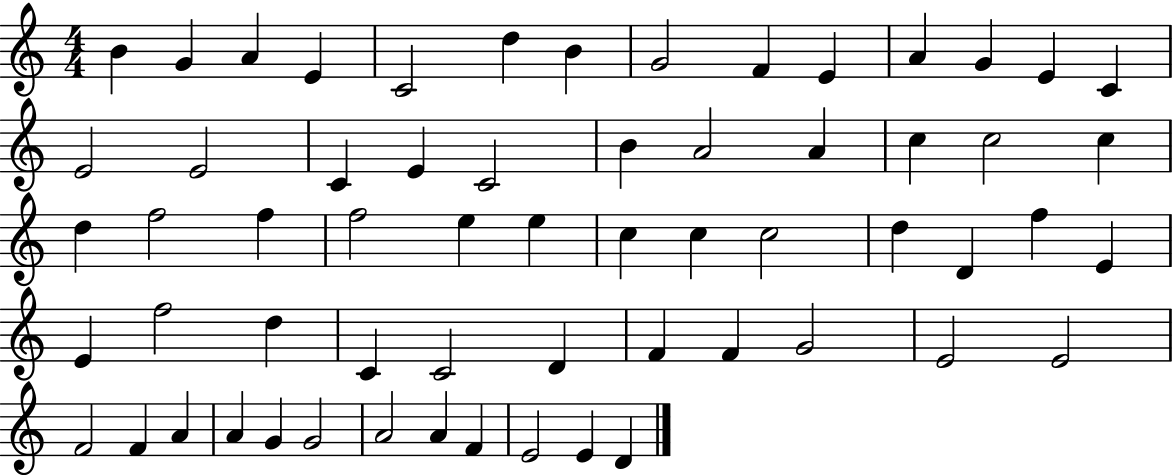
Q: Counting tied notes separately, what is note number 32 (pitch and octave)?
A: C5